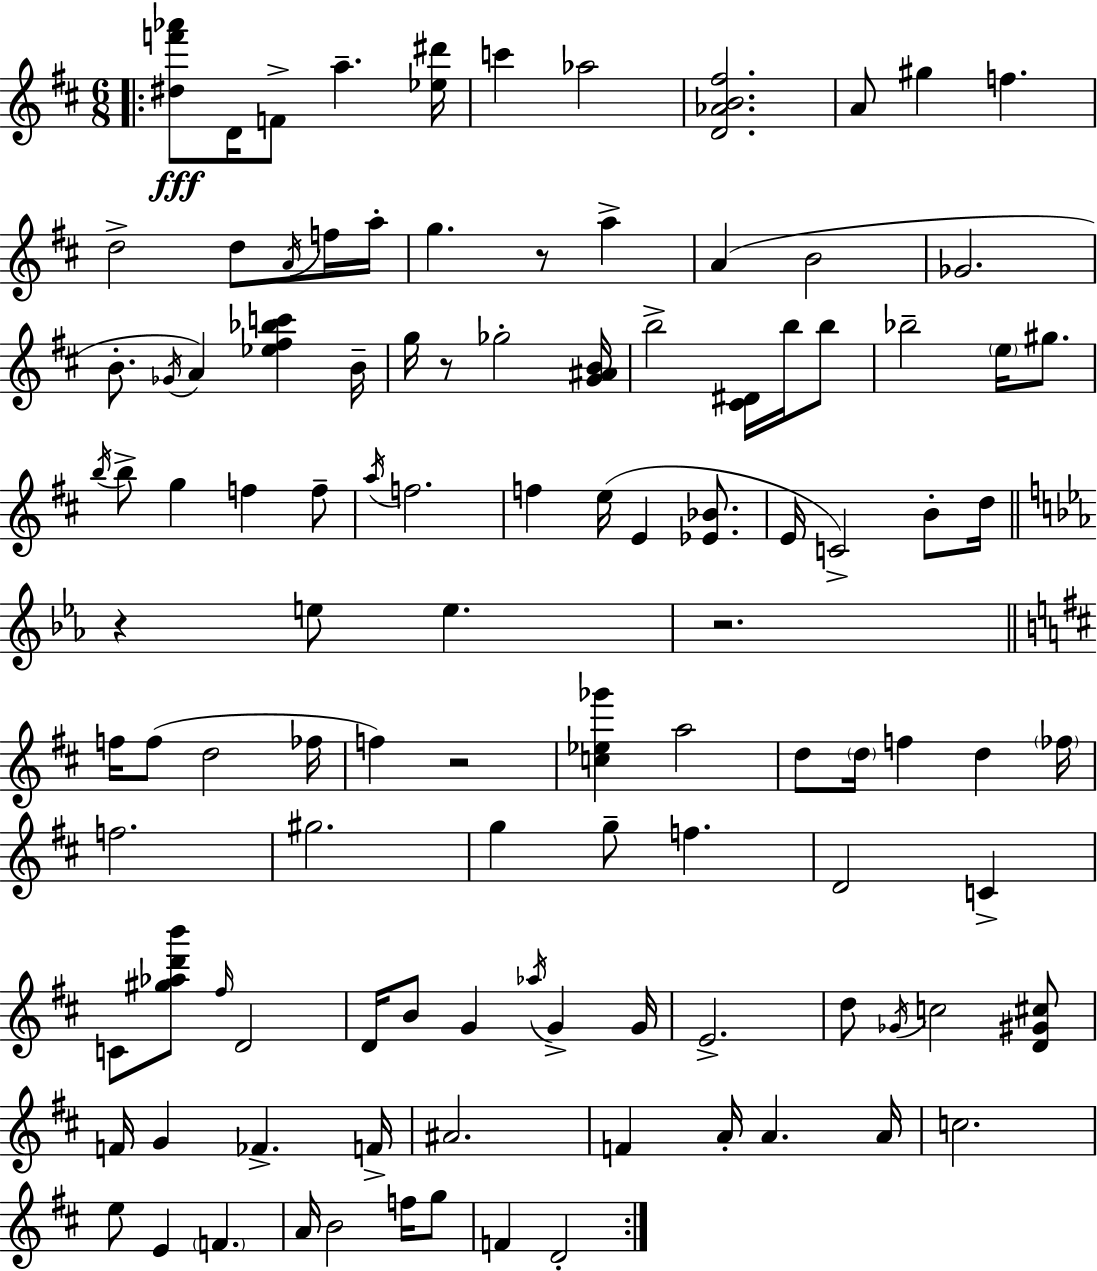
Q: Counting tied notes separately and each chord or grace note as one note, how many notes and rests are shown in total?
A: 111